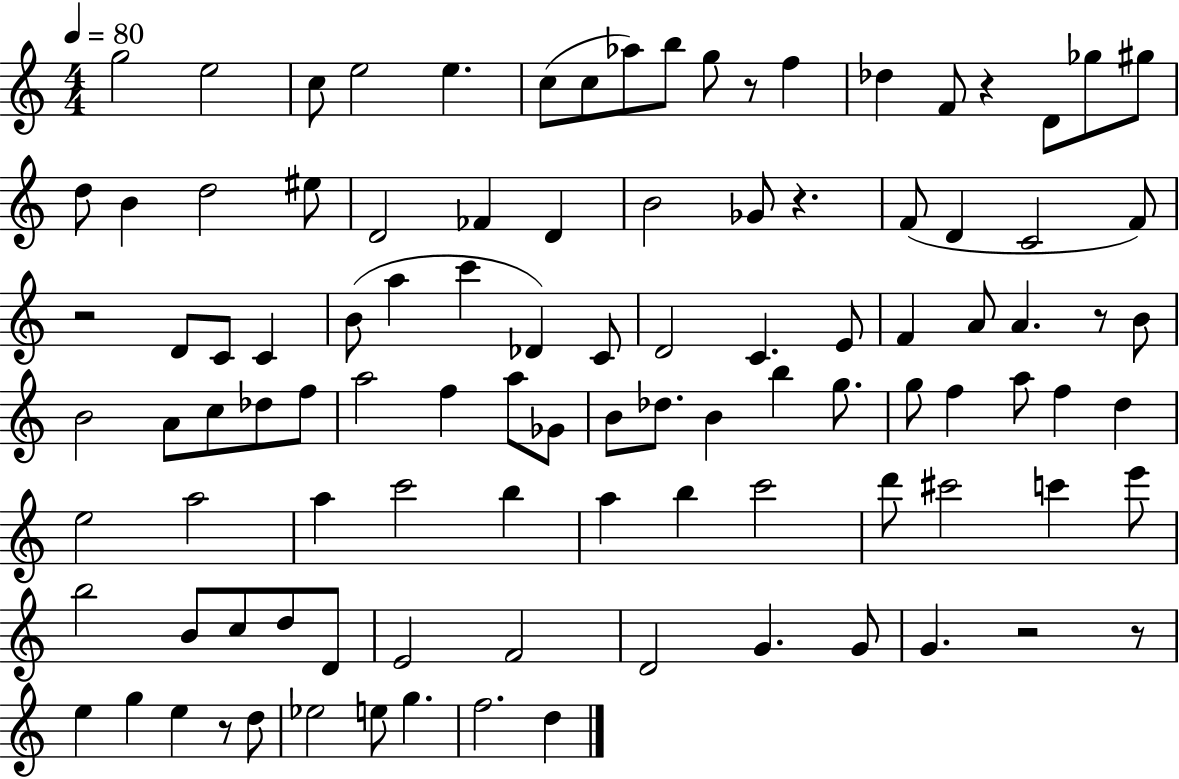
G5/h E5/h C5/e E5/h E5/q. C5/e C5/e Ab5/e B5/e G5/e R/e F5/q Db5/q F4/e R/q D4/e Gb5/e G#5/e D5/e B4/q D5/h E#5/e D4/h Fb4/q D4/q B4/h Gb4/e R/q. F4/e D4/q C4/h F4/e R/h D4/e C4/e C4/q B4/e A5/q C6/q Db4/q C4/e D4/h C4/q. E4/e F4/q A4/e A4/q. R/e B4/e B4/h A4/e C5/e Db5/e F5/e A5/h F5/q A5/e Gb4/e B4/e Db5/e. B4/q B5/q G5/e. G5/e F5/q A5/e F5/q D5/q E5/h A5/h A5/q C6/h B5/q A5/q B5/q C6/h D6/e C#6/h C6/q E6/e B5/h B4/e C5/e D5/e D4/e E4/h F4/h D4/h G4/q. G4/e G4/q. R/h R/e E5/q G5/q E5/q R/e D5/e Eb5/h E5/e G5/q. F5/h. D5/q